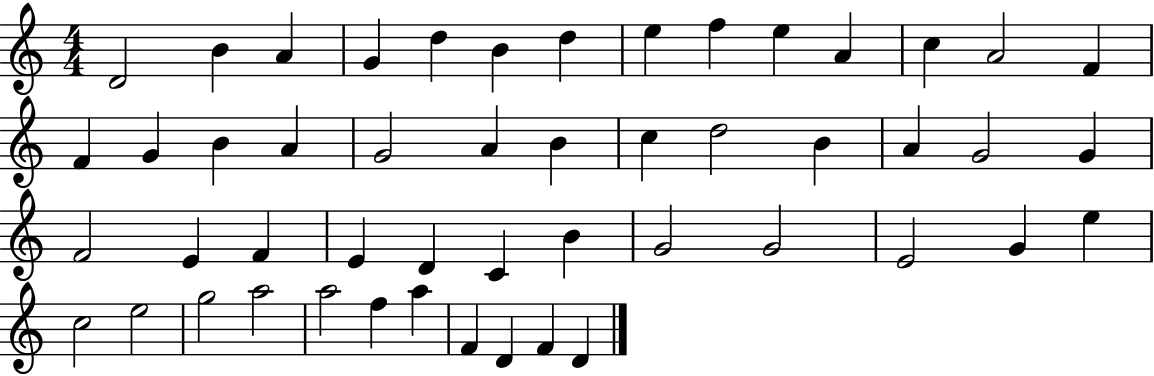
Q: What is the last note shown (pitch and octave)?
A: D4